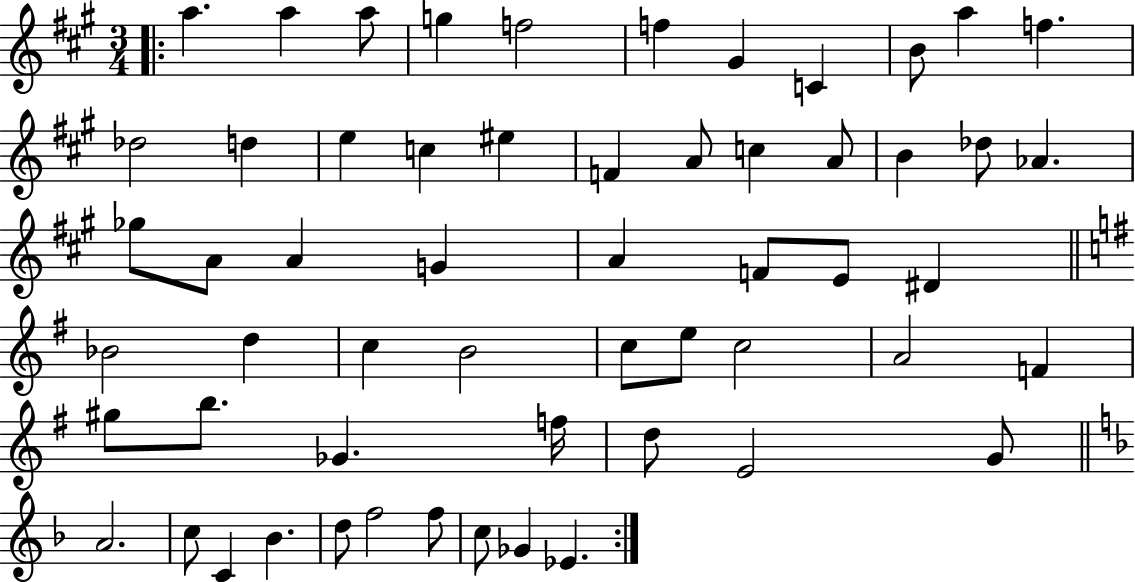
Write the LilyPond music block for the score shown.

{
  \clef treble
  \numericTimeSignature
  \time 3/4
  \key a \major
  \repeat volta 2 { \bar ".|:" a''4. a''4 a''8 | g''4 f''2 | f''4 gis'4 c'4 | b'8 a''4 f''4. | \break des''2 d''4 | e''4 c''4 eis''4 | f'4 a'8 c''4 a'8 | b'4 des''8 aes'4. | \break ges''8 a'8 a'4 g'4 | a'4 f'8 e'8 dis'4 | \bar "||" \break \key e \minor bes'2 d''4 | c''4 b'2 | c''8 e''8 c''2 | a'2 f'4 | \break gis''8 b''8. ges'4. f''16 | d''8 e'2 g'8 | \bar "||" \break \key f \major a'2. | c''8 c'4 bes'4. | d''8 f''2 f''8 | c''8 ges'4 ees'4. | \break }
}